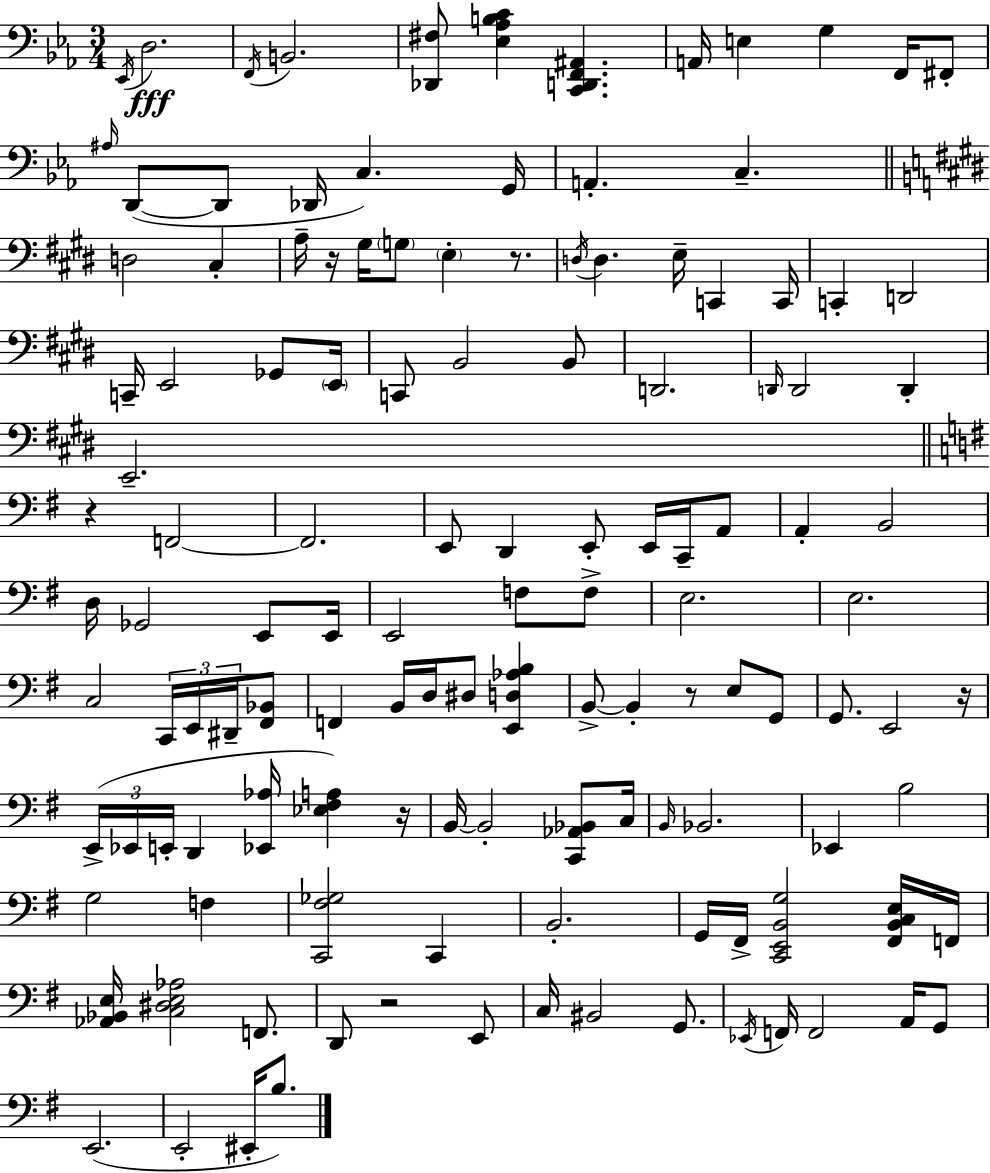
X:1
T:
M:3/4
L:1/8
K:Cm clef=bass
{/E,,/2} !fff!D,6 | {/F,,/2} =B,,6 | [_D,,^F,] [E,A,=B,C]2 [C,,=D,,=F,,^A,,]3 | =A,,/2 =E,2 G,2 F,,/2 .^F,, |
{^A,/2} (D,,- D,, _D,,/2 C,3) G,,/2 | .=A,,3 !tenuto!C,3 ||
K:E clef=bass
=D,4 .C,2 | !tenuto!A,/2 z/2 G,/2 =G, .E,2 z3/2 | {/=D,/2} =D,3 !tenuto!E,/2 =C,,2 =C,,/2 | .=C,,2 =D,,4 |
!tenuto!=C,,/2 E,,4 _G,, E,,/2 | =C,, B,,4 B,, | =D,,6 | {=D,,/2} =D,,4 .=D,,2 |
!tenuto!E,,6 ||
K:Em clef=bass
z2 =F,,4- | =F,,6 | E,, D,,2 .E,, E,,/2 !tenuto!C,,/2 A,, | .A,,2 B,,4 |
D,/2 _G,,4 E,, E,,/2 | E,,4 =F, !accent!=F, | E,6 | E,6 |
C,4 (3C,,/2 E,,/2 !tenuto!^D,,/2 [F,,_B,,] | =F,,2 B,,/2 D,/2 ^D, [E,,=D,_A,B,]2 | !accent!B,,- .B,,2 z E, G,, | G,,3/2 E,,4 z/2 |
(3(!accent!E,,/2 _E,,/2 .=E,,/2 D,,2 [_E,,_A,]/2 [_E,F,=A,]2) z/2 | B,,/2- .B,,4 [C,,_A,,_B,,] C,/2 | {B,,/2} _B,,6 | _E,,2 B,4 |
G,4 =F,2 | [C,,F,_G,]4 C,,2 | .B,,6 | G,,/2 !accent!F,,/2 [C,,E,,B,,G,]4 [F,,B,,C,E,]/2 =F,,/2 |
[_A,,_B,,E,]/2 [C,^D,E,_A,]4 =F,,3/2 | D,, z4 E,, | C,/2 ^B,,4 G,,3/2 | {/_E,,/2} =F,,/2 =F,,4 A,,/2 G,, |
(E,,6 | .E,,4 .^E,,/2 B,3/2) |]